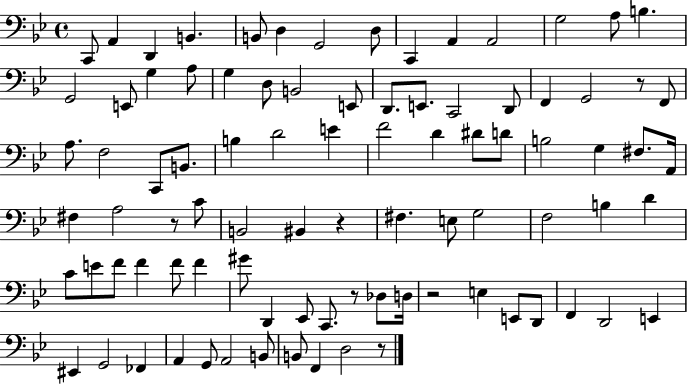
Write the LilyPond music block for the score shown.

{
  \clef bass
  \time 4/4
  \defaultTimeSignature
  \key bes \major
  c,8 a,4 d,4 b,4. | b,8 d4 g,2 d8 | c,4 a,4 a,2 | g2 a8 b4. | \break g,2 e,8 g4 a8 | g4 d8 b,2 e,8 | d,8. e,8. c,2 d,8 | f,4 g,2 r8 f,8 | \break a8. f2 c,8 b,8. | b4 d'2 e'4 | f'2 d'4 dis'8 d'8 | b2 g4 fis8. a,16 | \break fis4 a2 r8 c'8 | b,2 bis,4 r4 | fis4. e8 g2 | f2 b4 d'4 | \break c'8 e'8 f'8 f'4 f'8 f'4 | gis'8 d,4 ees,8 c,8. r8 des8 d16 | r2 e4 e,8 d,8 | f,4 d,2 e,4 | \break eis,4 g,2 fes,4 | a,4 g,8 a,2 b,8 | b,8 f,4 d2 r8 | \bar "|."
}